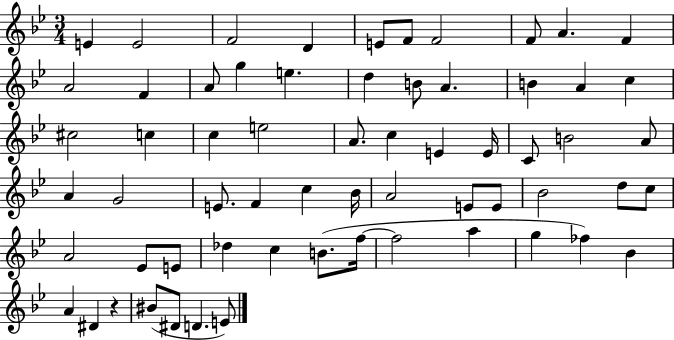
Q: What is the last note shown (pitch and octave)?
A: E4